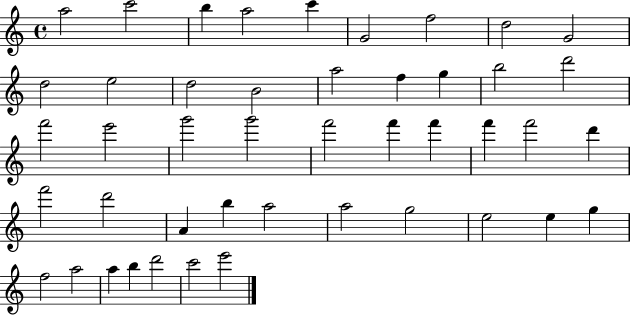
{
  \clef treble
  \time 4/4
  \defaultTimeSignature
  \key c \major
  a''2 c'''2 | b''4 a''2 c'''4 | g'2 f''2 | d''2 g'2 | \break d''2 e''2 | d''2 b'2 | a''2 f''4 g''4 | b''2 d'''2 | \break f'''2 e'''2 | g'''2 g'''2 | f'''2 f'''4 f'''4 | f'''4 f'''2 d'''4 | \break f'''2 d'''2 | a'4 b''4 a''2 | a''2 g''2 | e''2 e''4 g''4 | \break f''2 a''2 | a''4 b''4 d'''2 | c'''2 e'''2 | \bar "|."
}